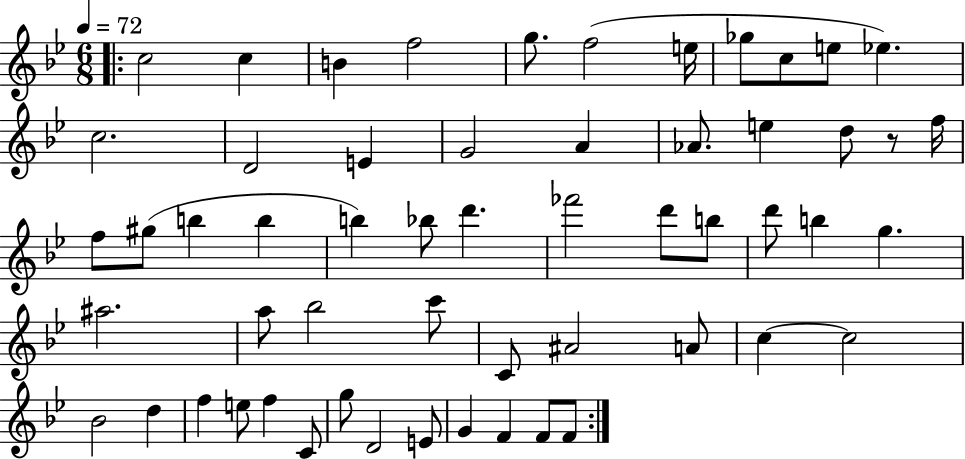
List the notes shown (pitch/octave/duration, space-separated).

C5/h C5/q B4/q F5/h G5/e. F5/h E5/s Gb5/e C5/e E5/e Eb5/q. C5/h. D4/h E4/q G4/h A4/q Ab4/e. E5/q D5/e R/e F5/s F5/e G#5/e B5/q B5/q B5/q Bb5/e D6/q. Fb6/h D6/e B5/e D6/e B5/q G5/q. A#5/h. A5/e Bb5/h C6/e C4/e A#4/h A4/e C5/q C5/h Bb4/h D5/q F5/q E5/e F5/q C4/e G5/e D4/h E4/e G4/q F4/q F4/e F4/e